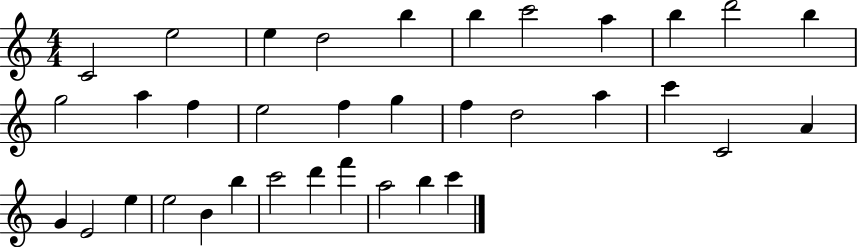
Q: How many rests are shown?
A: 0